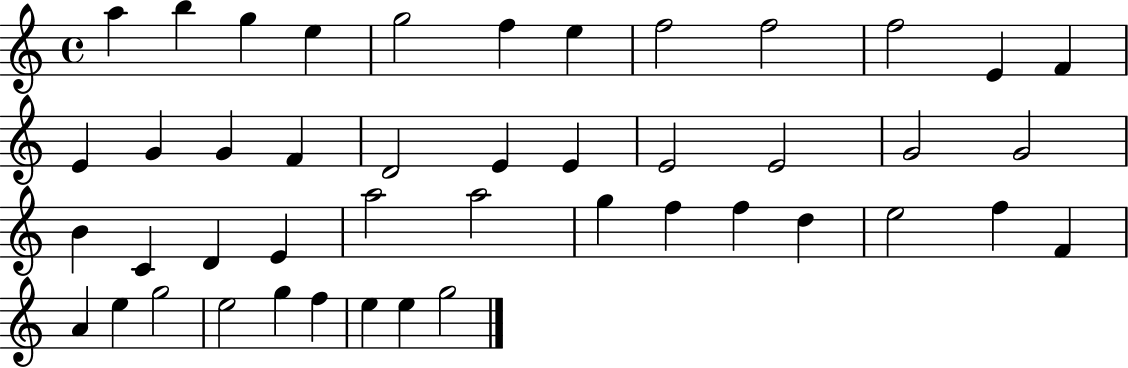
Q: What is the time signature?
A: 4/4